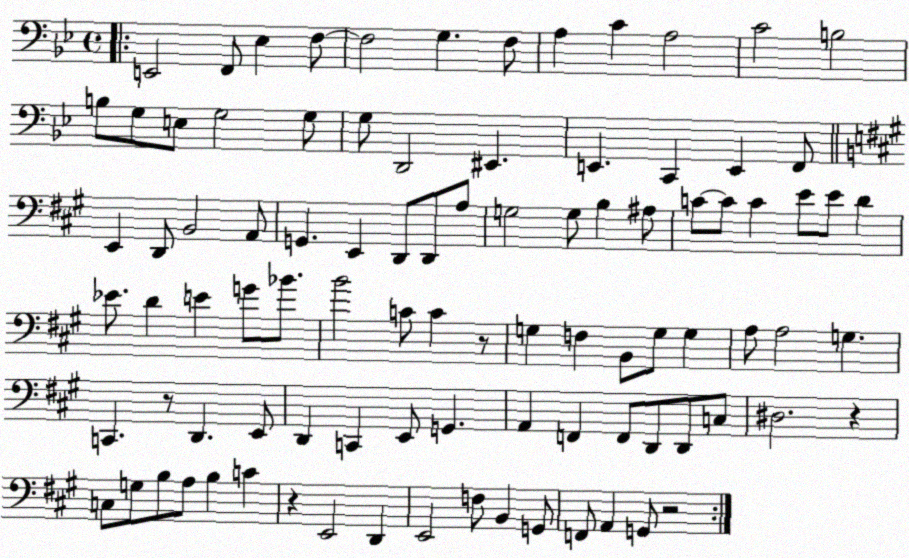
X:1
T:
M:C
L:1/8
K:Bb clef=bass
|: =E,,4 F,, _E,2 F,- | F,4 G,3 F, | A,2 C2 A,4 | C4 =B,4 |
=B, G, =E, G,4 G, | G, D,,4 ^E,,3 | =E,,3 C,,2 =E,,2 F,, ||
K:A clef=bass
E,,2 D,, B,,4 A,, | =G,,3 E,,2 D,, D,, A, | =G,4 =G, B,2 ^A, | =C- =C =C2 E E D2 |
_E3/2 D2 =E2 =G _B3/2 | B4 =C =C2 z | =G,2 =F,2 B,, =G, =G,2 | A, A,4 =G,3 |
=C,,3 z D,,3 E,, | D,,2 =C,,2 E,, =G,,3 | A,,2 =F,,2 =F,, D,, D,, =C, | ^D,6 z2 |
=C, =G, B, A, B,2 =C2 | z2 E,,4 D,,2 | E,,4 =F, B,,2 =G,, | =F,, A,,2 =G,, z4 :|